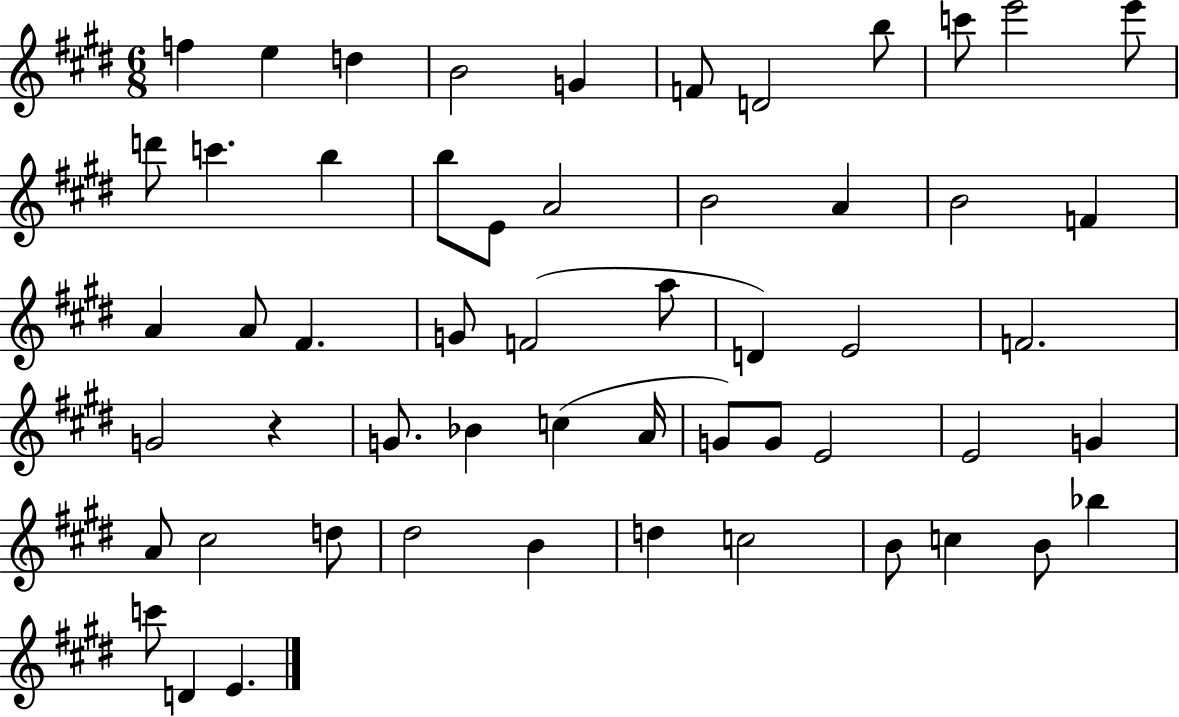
{
  \clef treble
  \numericTimeSignature
  \time 6/8
  \key e \major
  f''4 e''4 d''4 | b'2 g'4 | f'8 d'2 b''8 | c'''8 e'''2 e'''8 | \break d'''8 c'''4. b''4 | b''8 e'8 a'2 | b'2 a'4 | b'2 f'4 | \break a'4 a'8 fis'4. | g'8 f'2( a''8 | d'4) e'2 | f'2. | \break g'2 r4 | g'8. bes'4 c''4( a'16 | g'8) g'8 e'2 | e'2 g'4 | \break a'8 cis''2 d''8 | dis''2 b'4 | d''4 c''2 | b'8 c''4 b'8 bes''4 | \break c'''8 d'4 e'4. | \bar "|."
}